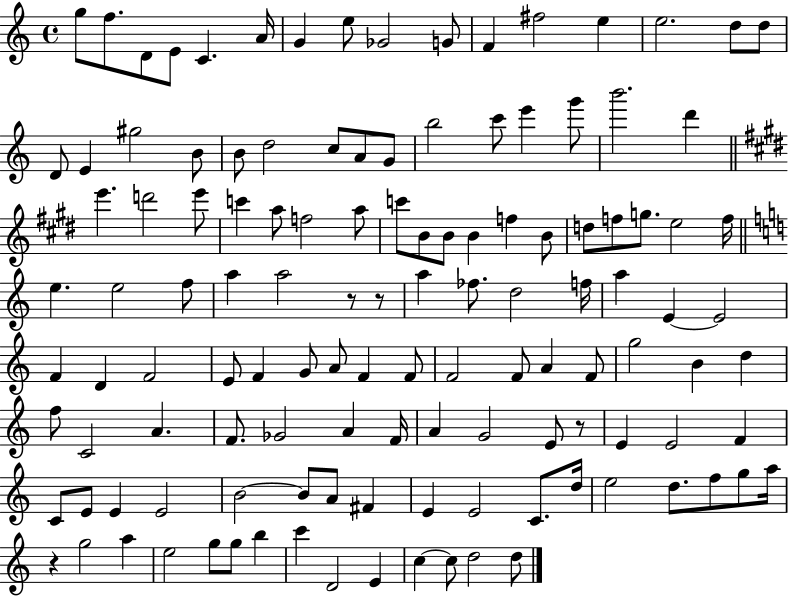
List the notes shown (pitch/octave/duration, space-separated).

G5/e F5/e. D4/e E4/e C4/q. A4/s G4/q E5/e Gb4/h G4/e F4/q F#5/h E5/q E5/h. D5/e D5/e D4/e E4/q G#5/h B4/e B4/e D5/h C5/e A4/e G4/e B5/h C6/e E6/q G6/e B6/h. D6/q E6/q. D6/h E6/e C6/q A5/e F5/h A5/e C6/e B4/e B4/e B4/q F5/q B4/e D5/e F5/e G5/e. E5/h F5/s E5/q. E5/h F5/e A5/q A5/h R/e R/e A5/q Fb5/e. D5/h F5/s A5/q E4/q E4/h F4/q D4/q F4/h E4/e F4/q G4/e A4/e F4/q F4/e F4/h F4/e A4/q F4/e G5/h B4/q D5/q F5/e C4/h A4/q. F4/e. Gb4/h A4/q F4/s A4/q G4/h E4/e R/e E4/q E4/h F4/q C4/e E4/e E4/q E4/h B4/h B4/e A4/e F#4/q E4/q E4/h C4/e. D5/s E5/h D5/e. F5/e G5/e A5/s R/q G5/h A5/q E5/h G5/e G5/e B5/q C6/q D4/h E4/q C5/q C5/e D5/h D5/e